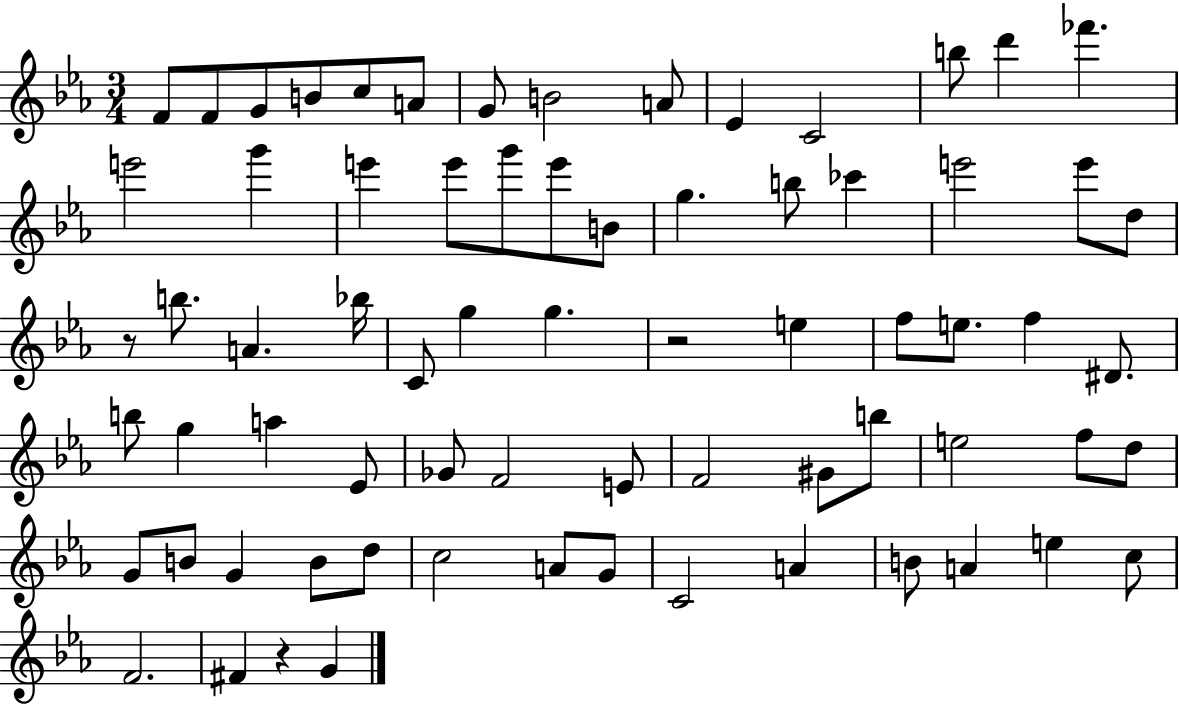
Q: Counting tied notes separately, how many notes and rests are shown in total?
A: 71